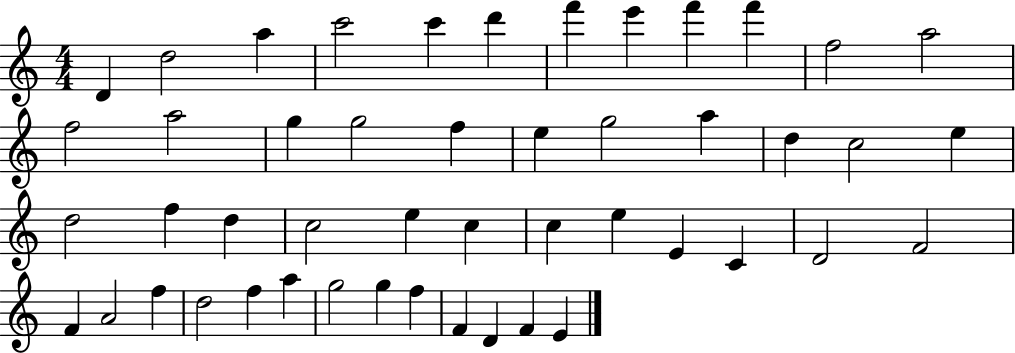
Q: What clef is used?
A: treble